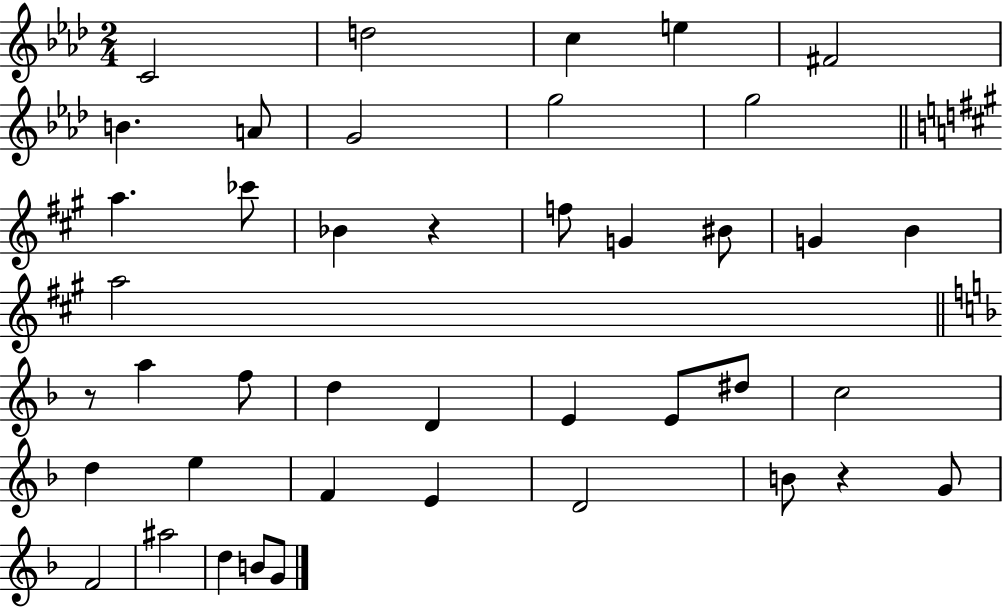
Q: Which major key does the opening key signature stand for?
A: Ab major